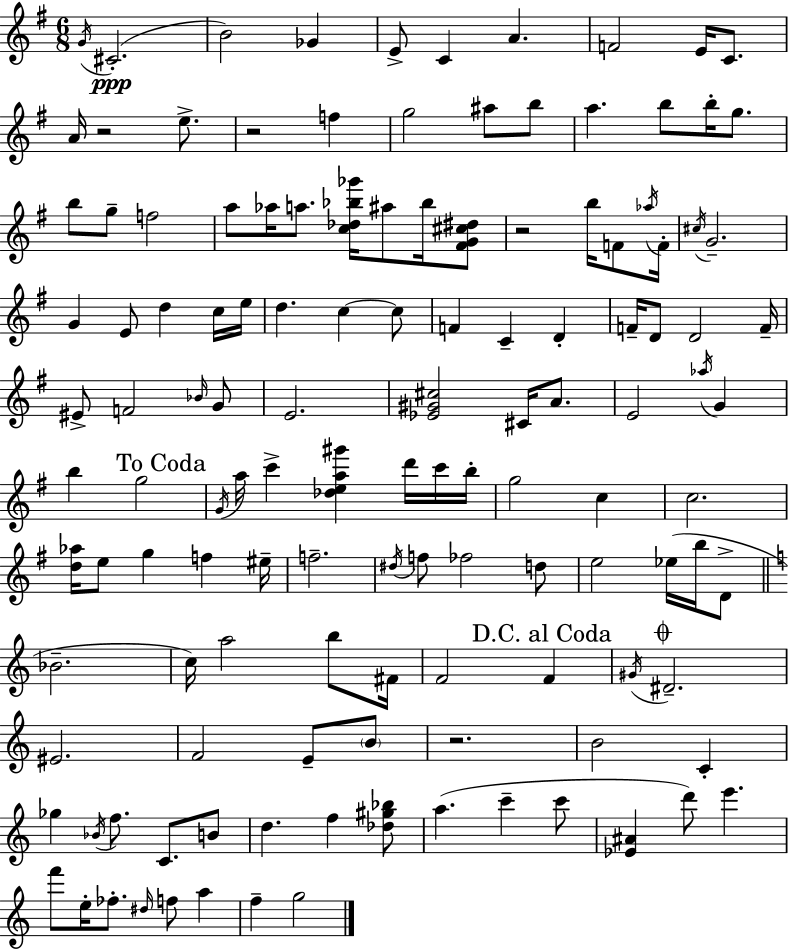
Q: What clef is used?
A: treble